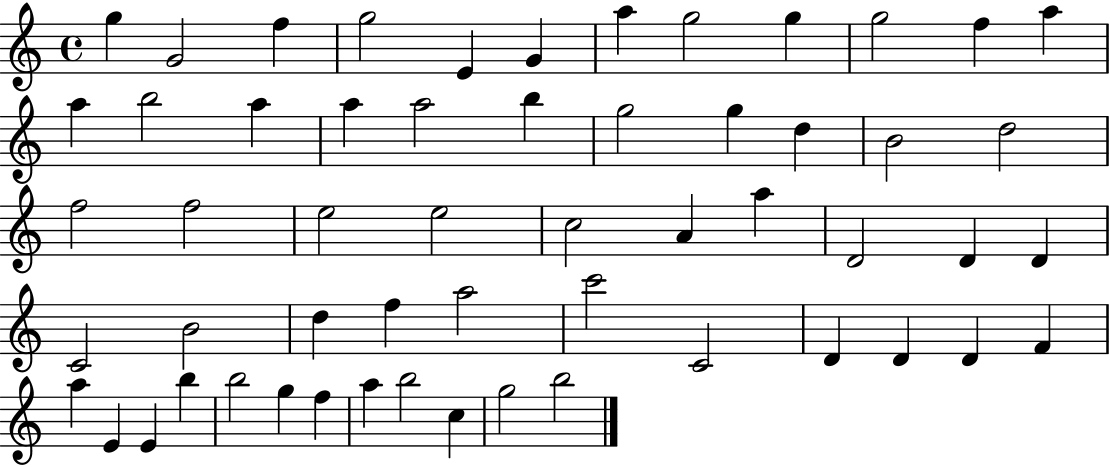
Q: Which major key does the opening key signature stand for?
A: C major